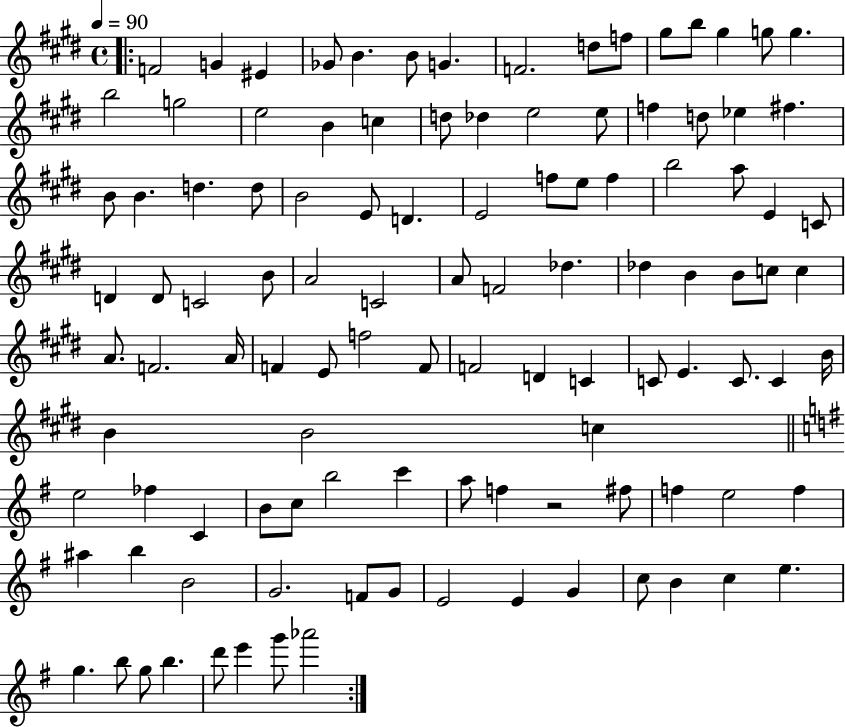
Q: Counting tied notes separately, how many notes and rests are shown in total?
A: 110